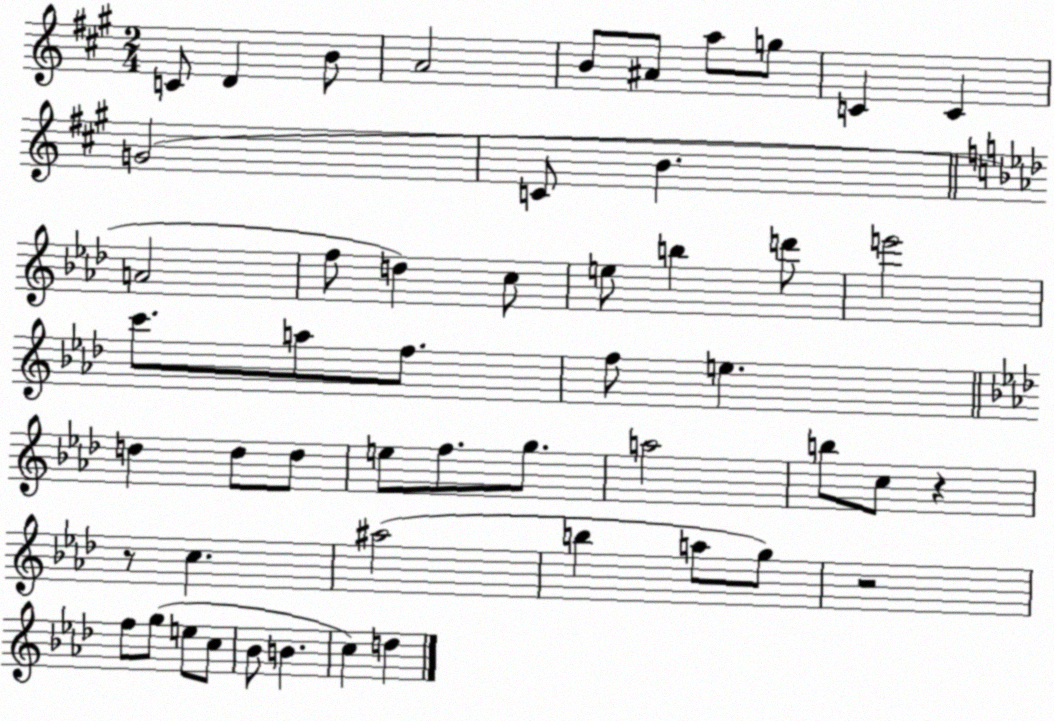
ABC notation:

X:1
T:
M:2/4
L:1/8
K:A
=C D2 B | A4 | B ^A =a =g | =C2 =C2 |
(=G4 | =C B3 ||
K:Fm
=A4 | f =d2) c | =e =b2 =d' | =e'4 |
c'3/2 =a f3/2 | f =e3 ||
K:Ab
=d2 =d =d | =e f3/2 g3/2 | =a4 | =b c z2 |
z c3 | (^a4 | =b2 =a g) | z4 |
f (g =e c | B =B3 | c2) =d2 |]